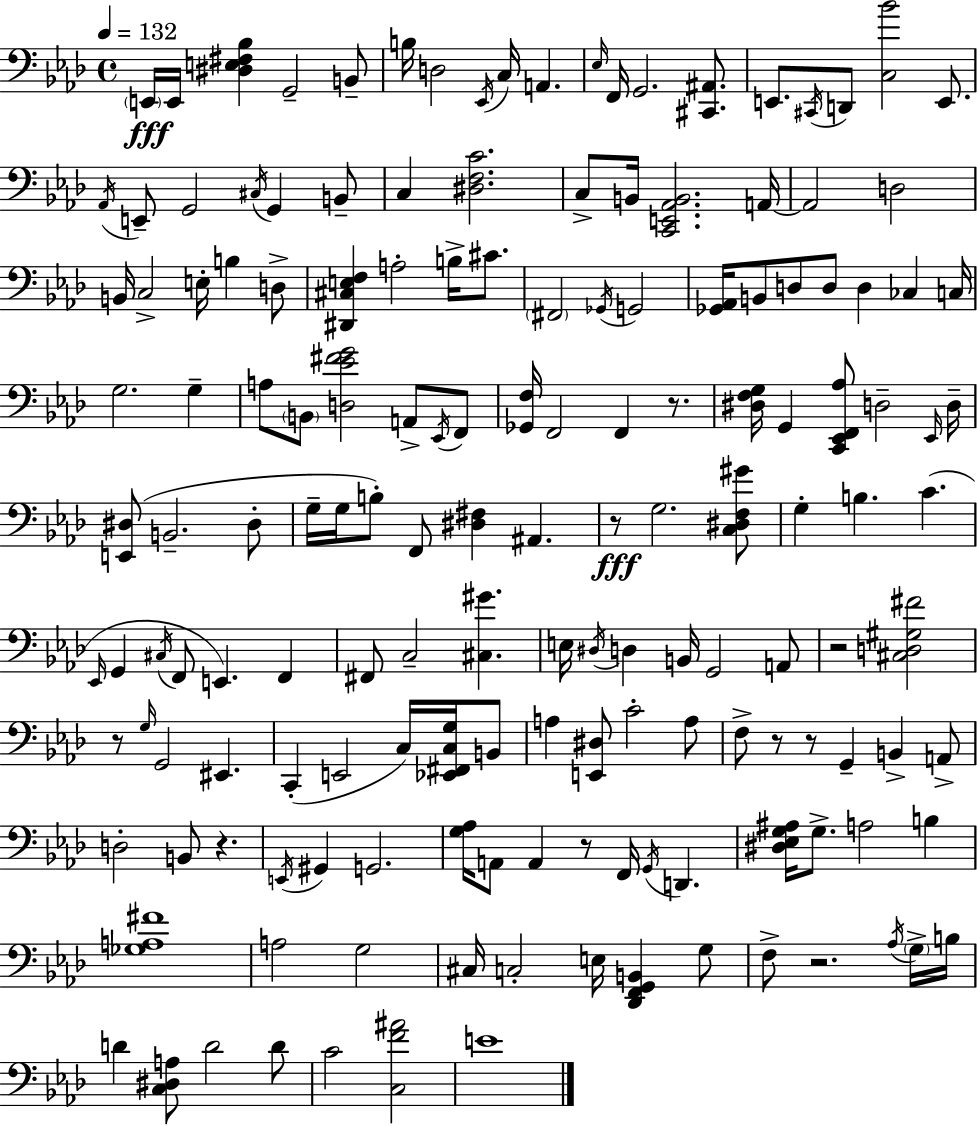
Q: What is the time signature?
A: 4/4